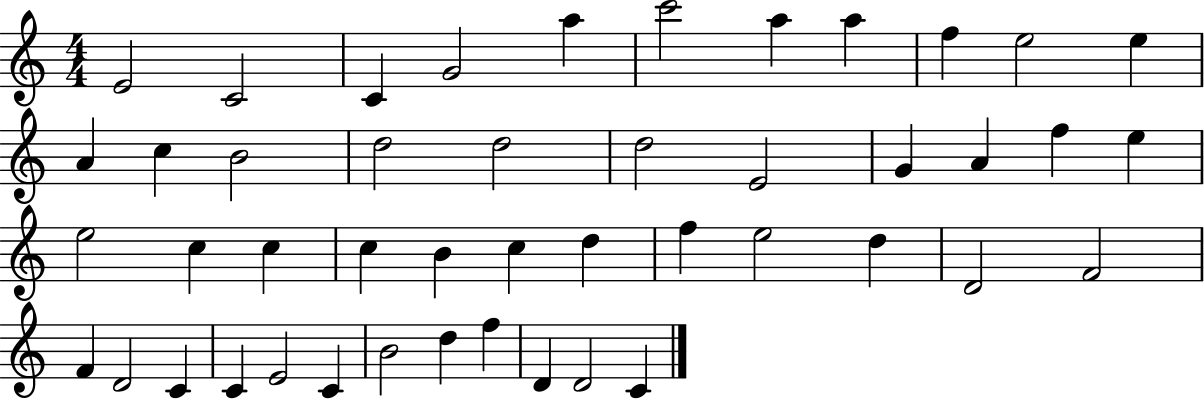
E4/h C4/h C4/q G4/h A5/q C6/h A5/q A5/q F5/q E5/h E5/q A4/q C5/q B4/h D5/h D5/h D5/h E4/h G4/q A4/q F5/q E5/q E5/h C5/q C5/q C5/q B4/q C5/q D5/q F5/q E5/h D5/q D4/h F4/h F4/q D4/h C4/q C4/q E4/h C4/q B4/h D5/q F5/q D4/q D4/h C4/q